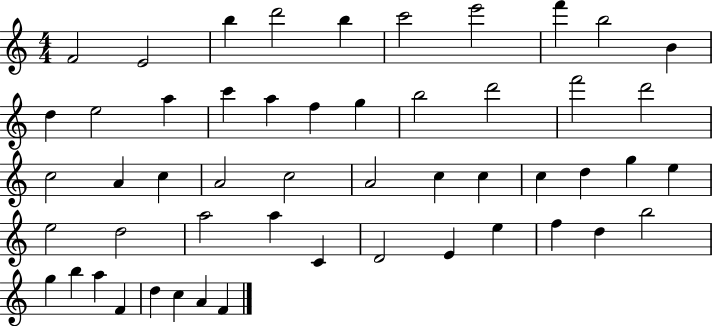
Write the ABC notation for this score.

X:1
T:
M:4/4
L:1/8
K:C
F4 E4 | b2 d'4 b2 | c'4 e'4 | f'2 b4 B2 |
d2 e4 a2 | c'2 a2 f2 g2 | b4 d'4 | f'4 d'4 |
c4 A2 c2 | A4 c4 | A4 c2 c2 | c2 d2 g2 e2 |
e4 d4 | a4 a2 C2 | D4 E2 e2 | f2 d2 b4 |
g2 b2 a2 F2 | d2 c2 A2 F2 |]